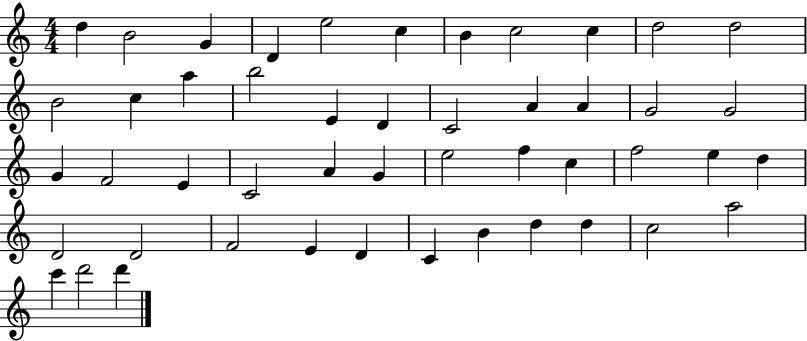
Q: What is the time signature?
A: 4/4